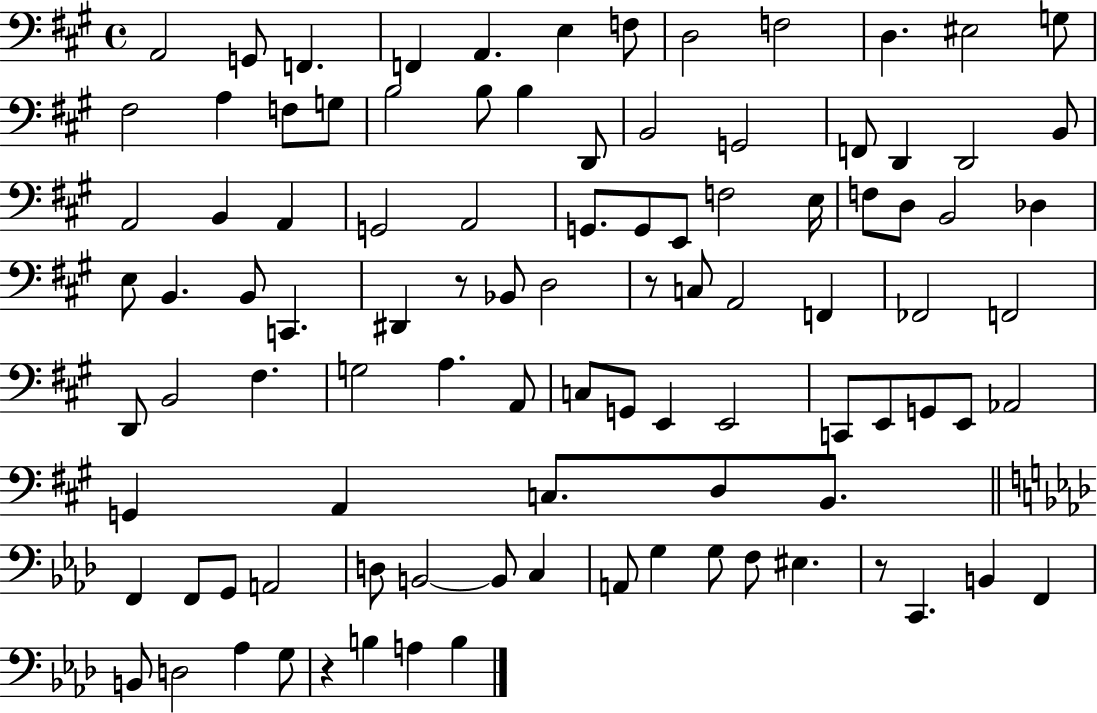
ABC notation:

X:1
T:
M:C
L:1/8
K:A clef=bass
A,,4 =G,, =F,,3 | =F,,2 A,,3 E,2 =F, | D,4 =F,4 | D,3 ^E,4 =G, |
F,4 A,2 =F, =G, | B,4 B, B,2 D,, | B,,4 =G,,4 | =F,, D,,2 D,,4 B,, |
A,,4 B,,2 A,,2 | =G,,4 A,,4 | =G,,3/2 =G,, E,, =F,4 E,/2 | =F, D, B,,4 _D,2 |
E, B,,3 B,, =C,,3 | ^D,,2 z _B,, =D,4 | z =C, A,,4 =F,,2 | _F,,4 =F,,4 |
D,, B,,4 F,3 | =G,4 A,3 A,, | =C, =G,, E,,2 E,,4 | =C,, E,, =G,, E,, _A,,4 |
=G,,2 A,,2 =C,3/2 D, B,,3/2 ||
K:Ab clef=bass
F,,2 F,, G,, =A,,4 | =D, =B,,4- =B,, C,2 | =A,, G,2 G, F, ^E,3 | z C,,3 =B,,2 F,,2 |
=B,, =D,4 A,2 G, | z2 =B,2 =A,2 =B,2 |]